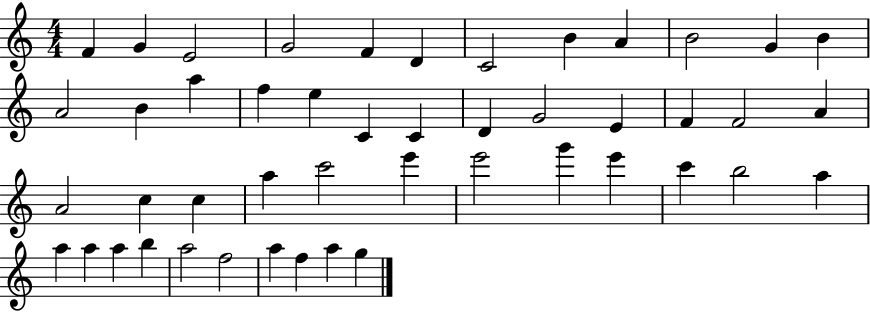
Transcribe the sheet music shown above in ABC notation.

X:1
T:
M:4/4
L:1/8
K:C
F2 G2 E4 | G4 F2 D2 | C4 B2 A2 | B4 G2 B2 |
A4 B2 a2 | f2 e2 C2 C2 | D2 G4 E2 | F2 F4 A2 |
A4 c2 c2 | a2 c'4 e'2 | e'4 g'2 e'2 | c'2 b4 a2 |
a2 a2 a2 b2 | a4 f4 | a2 f2 a2 g2 |]